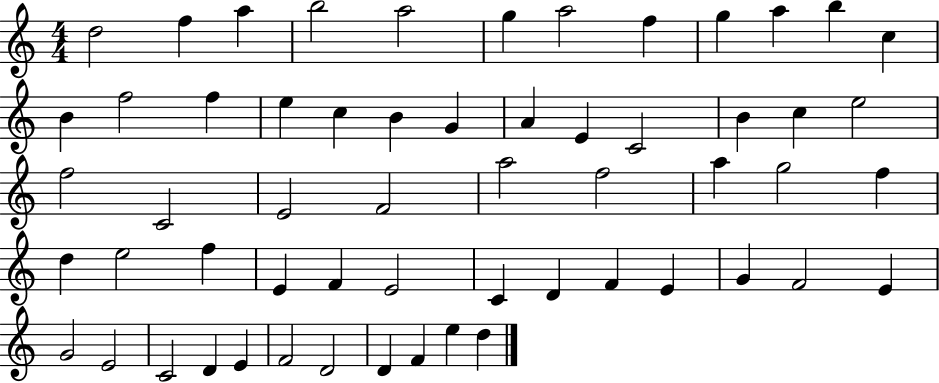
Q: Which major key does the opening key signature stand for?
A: C major